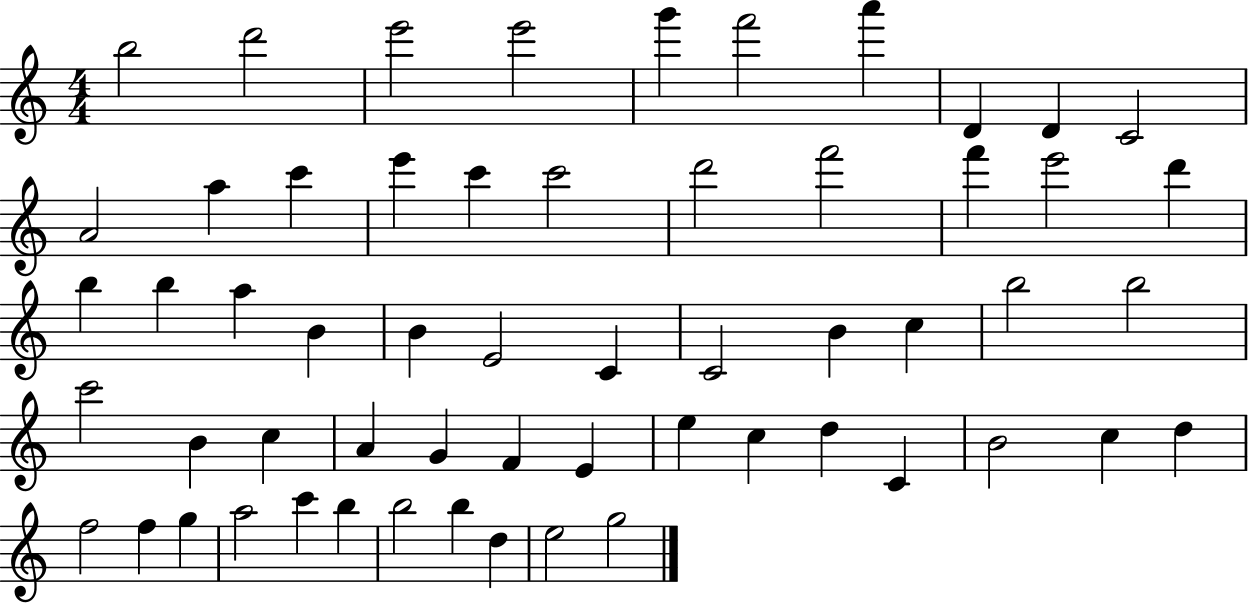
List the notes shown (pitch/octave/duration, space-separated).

B5/h D6/h E6/h E6/h G6/q F6/h A6/q D4/q D4/q C4/h A4/h A5/q C6/q E6/q C6/q C6/h D6/h F6/h F6/q E6/h D6/q B5/q B5/q A5/q B4/q B4/q E4/h C4/q C4/h B4/q C5/q B5/h B5/h C6/h B4/q C5/q A4/q G4/q F4/q E4/q E5/q C5/q D5/q C4/q B4/h C5/q D5/q F5/h F5/q G5/q A5/h C6/q B5/q B5/h B5/q D5/q E5/h G5/h